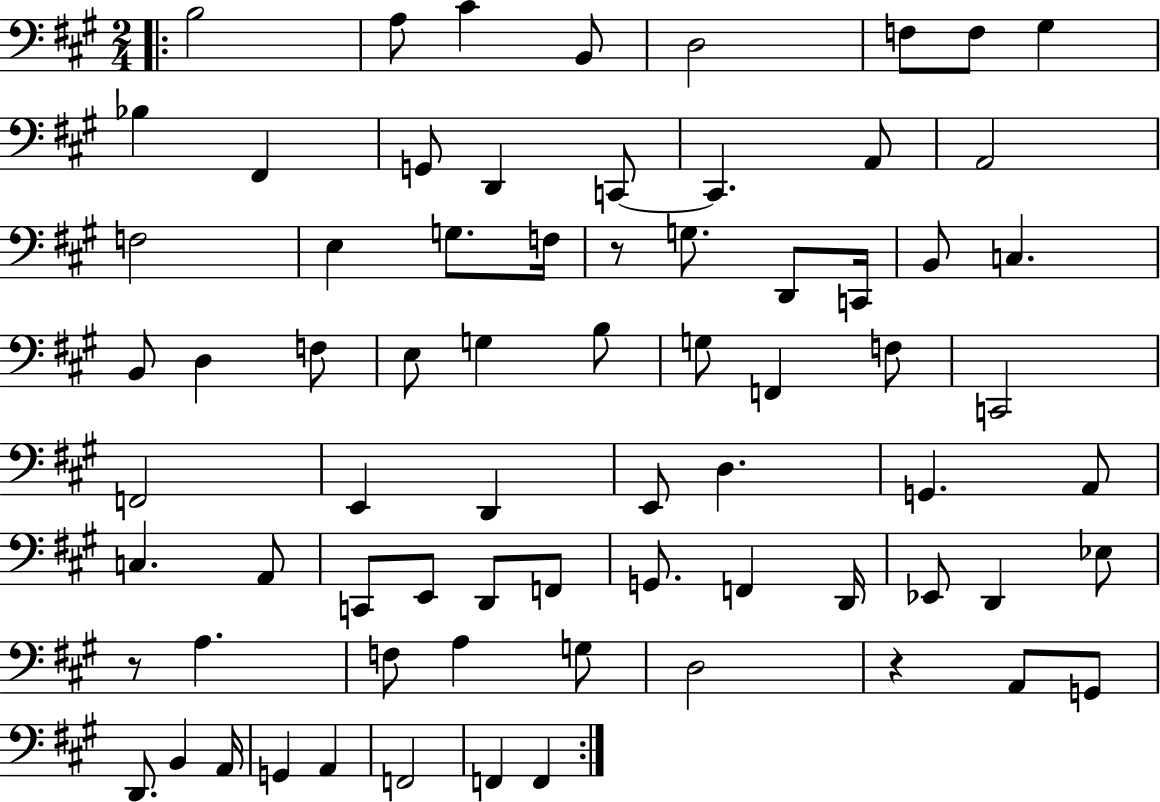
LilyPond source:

{
  \clef bass
  \numericTimeSignature
  \time 2/4
  \key a \major
  \repeat volta 2 { \bar ".|:" b2 | a8 cis'4 b,8 | d2 | f8 f8 gis4 | \break bes4 fis,4 | g,8 d,4 c,8~ | c,4. a,8 | a,2 | \break f2 | e4 g8. f16 | r8 g8. d,8 c,16 | b,8 c4. | \break b,8 d4 f8 | e8 g4 b8 | g8 f,4 f8 | c,2 | \break f,2 | e,4 d,4 | e,8 d4. | g,4. a,8 | \break c4. a,8 | c,8 e,8 d,8 f,8 | g,8. f,4 d,16 | ees,8 d,4 ees8 | \break r8 a4. | f8 a4 g8 | d2 | r4 a,8 g,8 | \break d,8. b,4 a,16 | g,4 a,4 | f,2 | f,4 f,4 | \break }
}